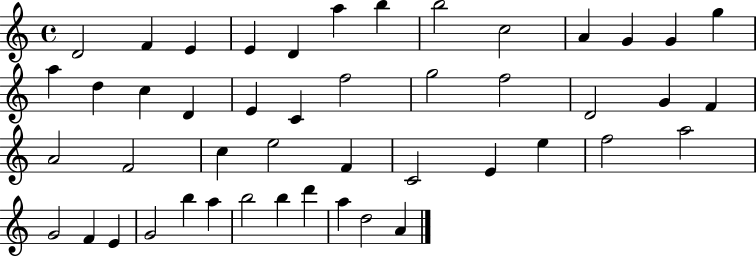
D4/h F4/q E4/q E4/q D4/q A5/q B5/q B5/h C5/h A4/q G4/q G4/q G5/q A5/q D5/q C5/q D4/q E4/q C4/q F5/h G5/h F5/h D4/h G4/q F4/q A4/h F4/h C5/q E5/h F4/q C4/h E4/q E5/q F5/h A5/h G4/h F4/q E4/q G4/h B5/q A5/q B5/h B5/q D6/q A5/q D5/h A4/q